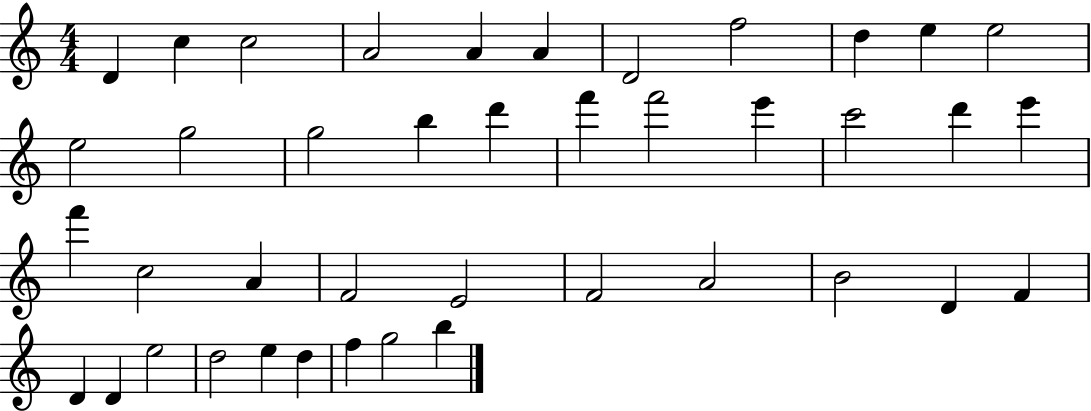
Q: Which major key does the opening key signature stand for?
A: C major